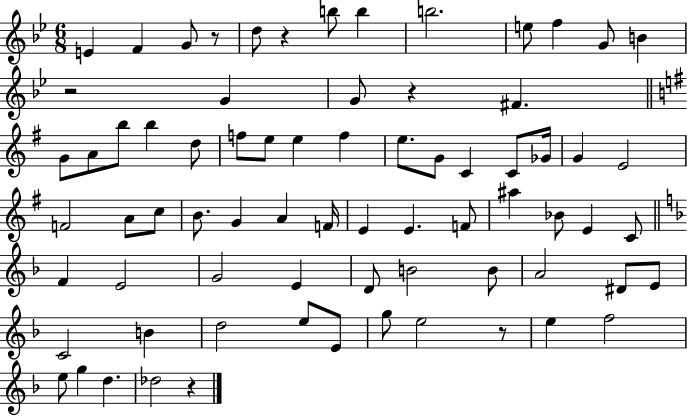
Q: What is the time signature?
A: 6/8